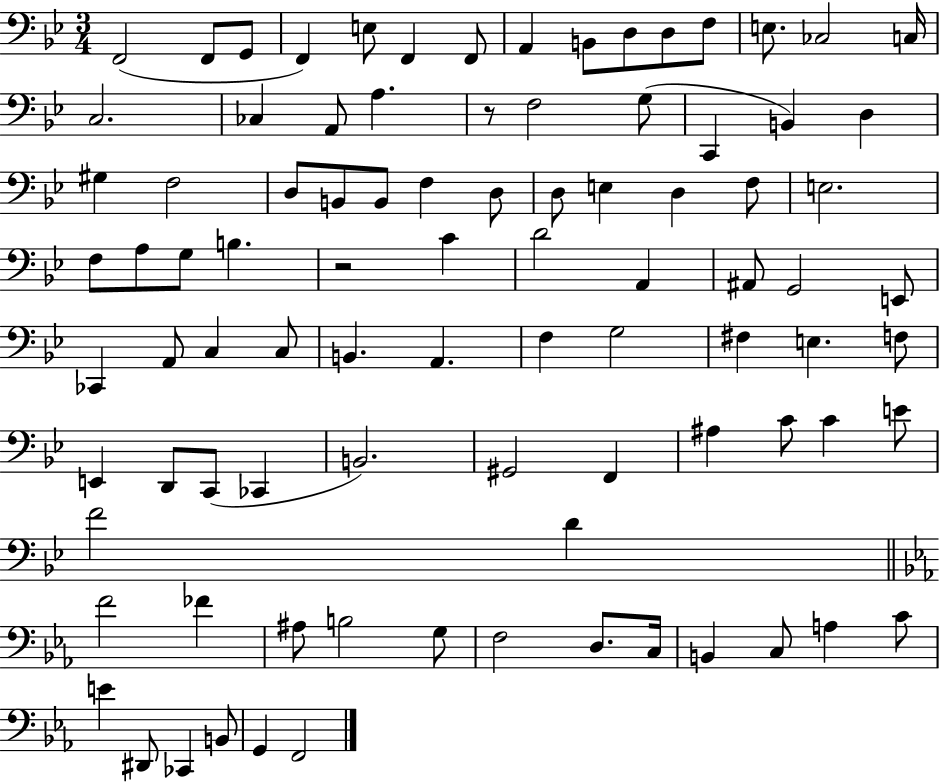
{
  \clef bass
  \numericTimeSignature
  \time 3/4
  \key bes \major
  f,2( f,8 g,8 | f,4) e8 f,4 f,8 | a,4 b,8 d8 d8 f8 | e8. ces2 c16 | \break c2. | ces4 a,8 a4. | r8 f2 g8( | c,4 b,4) d4 | \break gis4 f2 | d8 b,8 b,8 f4 d8 | d8 e4 d4 f8 | e2. | \break f8 a8 g8 b4. | r2 c'4 | d'2 a,4 | ais,8 g,2 e,8 | \break ces,4 a,8 c4 c8 | b,4. a,4. | f4 g2 | fis4 e4. f8 | \break e,4 d,8 c,8( ces,4 | b,2.) | gis,2 f,4 | ais4 c'8 c'4 e'8 | \break f'2 d'4 | \bar "||" \break \key c \minor f'2 fes'4 | ais8 b2 g8 | f2 d8. c16 | b,4 c8 a4 c'8 | \break e'4 dis,8 ces,4 b,8 | g,4 f,2 | \bar "|."
}